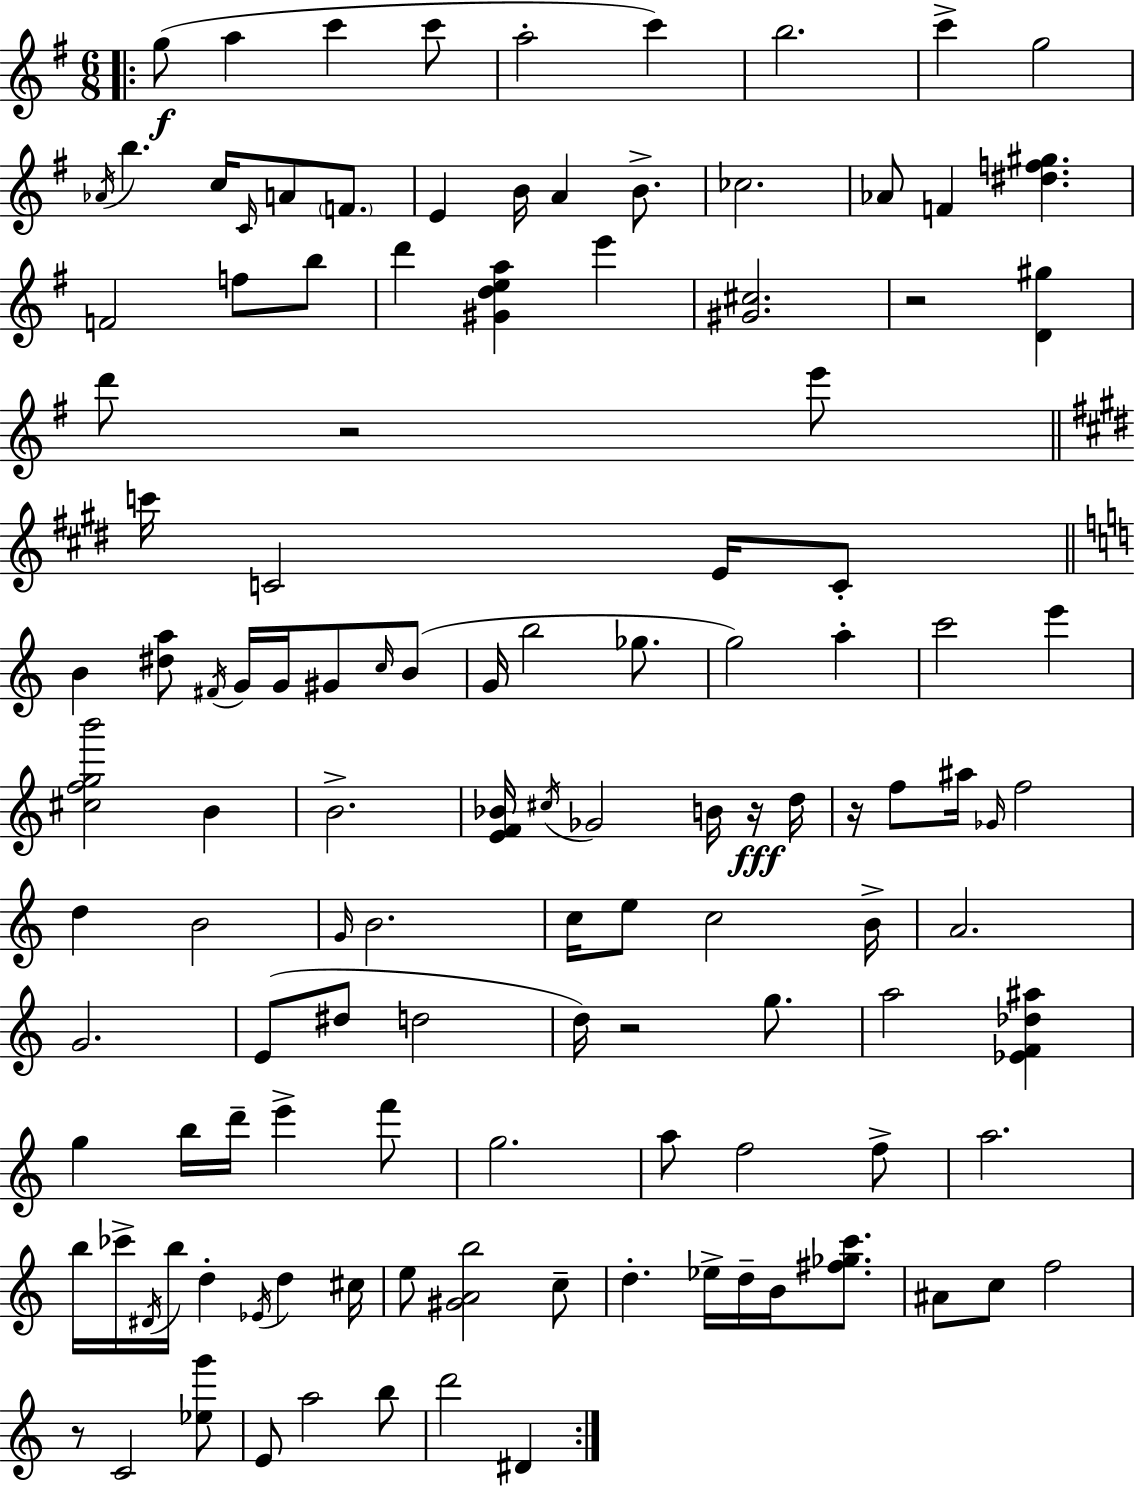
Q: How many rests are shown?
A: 6